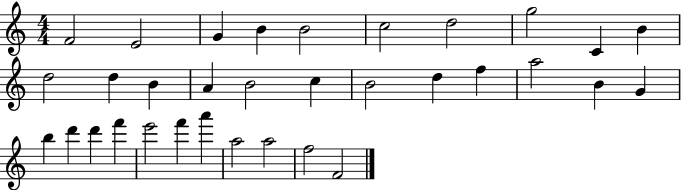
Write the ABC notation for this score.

X:1
T:
M:4/4
L:1/8
K:C
F4 E4 | G2 B2 B4 | c4 d4 | g4 C2 B2 |
d4 d2 B2 | A2 B4 c2 | B4 d2 f2 | a4 B2 G2 |
b2 d'2 d'2 f'2 | e'4 f'2 a'2 | a4 a4 | f4 F4 |]